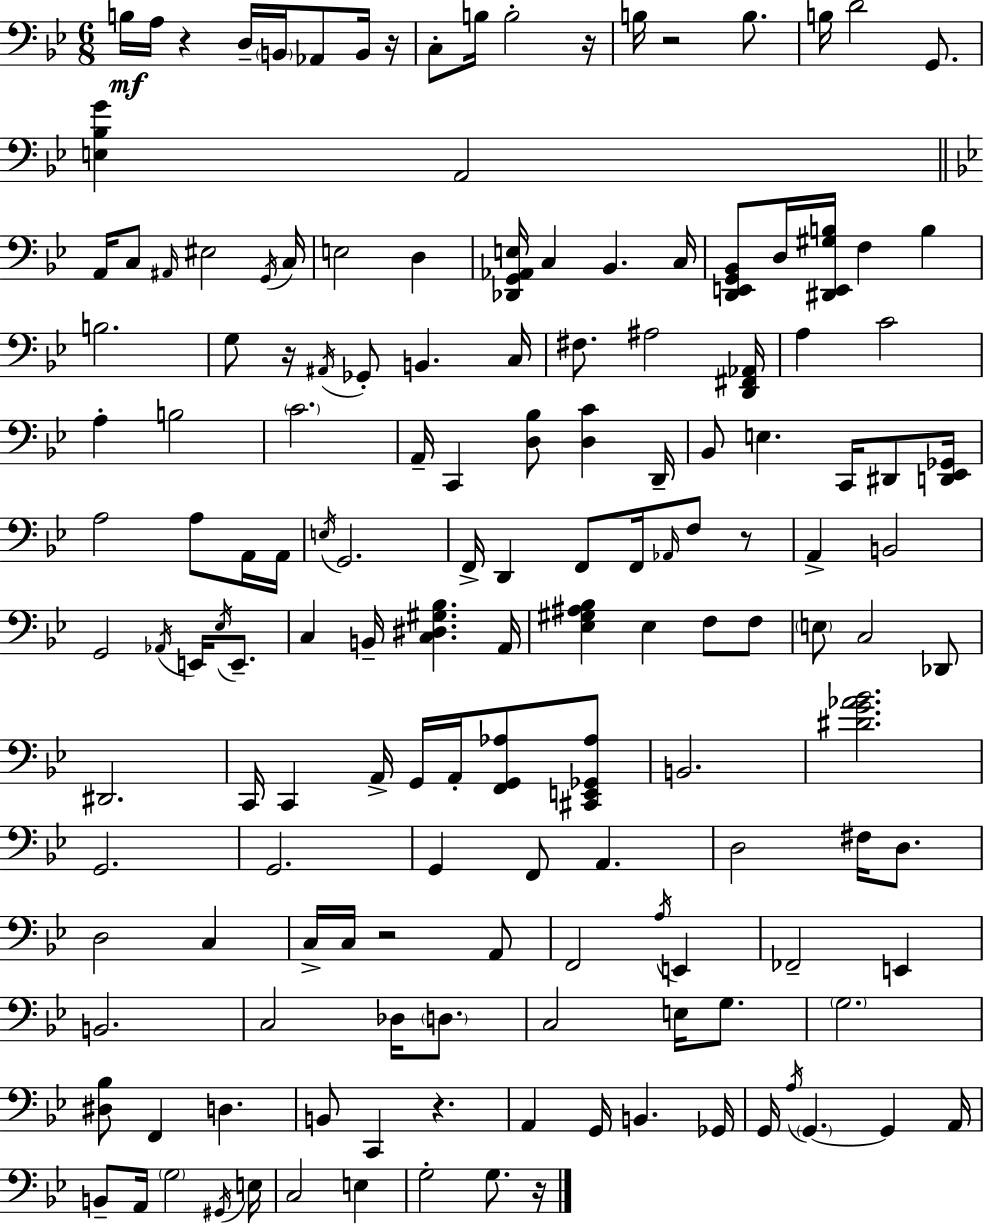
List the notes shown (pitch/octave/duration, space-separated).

B3/s A3/s R/q D3/s B2/s Ab2/e B2/s R/s C3/e B3/s B3/h R/s B3/s R/h B3/e. B3/s D4/h G2/e. [E3,Bb3,G4]/q A2/h A2/s C3/e {A#2/s} E#3/h {G2/s} C3/s E3/h D3/q [Db2,G2,Ab2,E3]/s C3/q Bb2/q. C3/s [D2,E2,G2,Bb2]/e D3/s [D#2,E2,G#3,B3]/s F3/q B3/q B3/h. G3/e R/s {A#2/s} Gb2/e B2/q. C3/s F#3/e. A#3/h [D2,F#2,Ab2]/s A3/q C4/h A3/q B3/h C4/h. A2/s C2/q [D3,Bb3]/e [D3,C4]/q D2/s Bb2/e E3/q. C2/s D#2/e [D2,Eb2,Gb2]/s A3/h A3/e A2/s A2/s {E3/s} G2/h. F2/s D2/q F2/e F2/s {Ab2/s} F3/e R/e A2/q B2/h G2/h {Ab2/s} E2/s {Eb3/s} E2/e. C3/q B2/s [C3,D#3,G#3,Bb3]/q. A2/s [Eb3,G#3,A#3,Bb3]/q Eb3/q F3/e F3/e E3/e C3/h Db2/e D#2/h. C2/s C2/q A2/s G2/s A2/s [F2,G2,Ab3]/e [C#2,E2,Gb2,Ab3]/e B2/h. [D#4,G4,Ab4,Bb4]/h. G2/h. G2/h. G2/q F2/e A2/q. D3/h F#3/s D3/e. D3/h C3/q C3/s C3/s R/h A2/e F2/h {A3/s} E2/q Fb2/h E2/q B2/h. C3/h Db3/s D3/e. C3/h E3/s G3/e. G3/h. [D#3,Bb3]/e F2/q D3/q. B2/e C2/q R/q. A2/q G2/s B2/q. Gb2/s G2/s {A3/s} G2/q. G2/q A2/s B2/e A2/s G3/h {G#2/s} E3/s C3/h E3/q G3/h G3/e. R/s